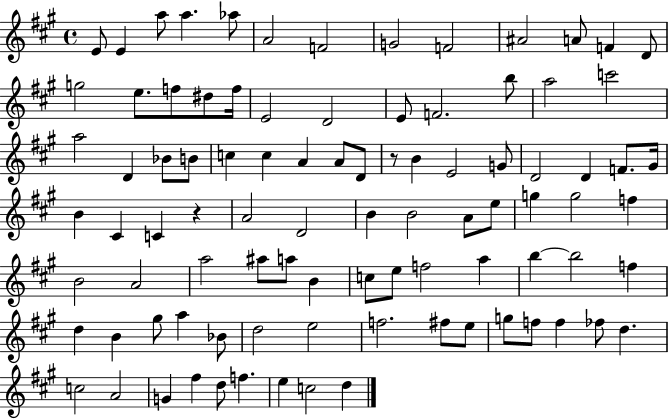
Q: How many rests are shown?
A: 2